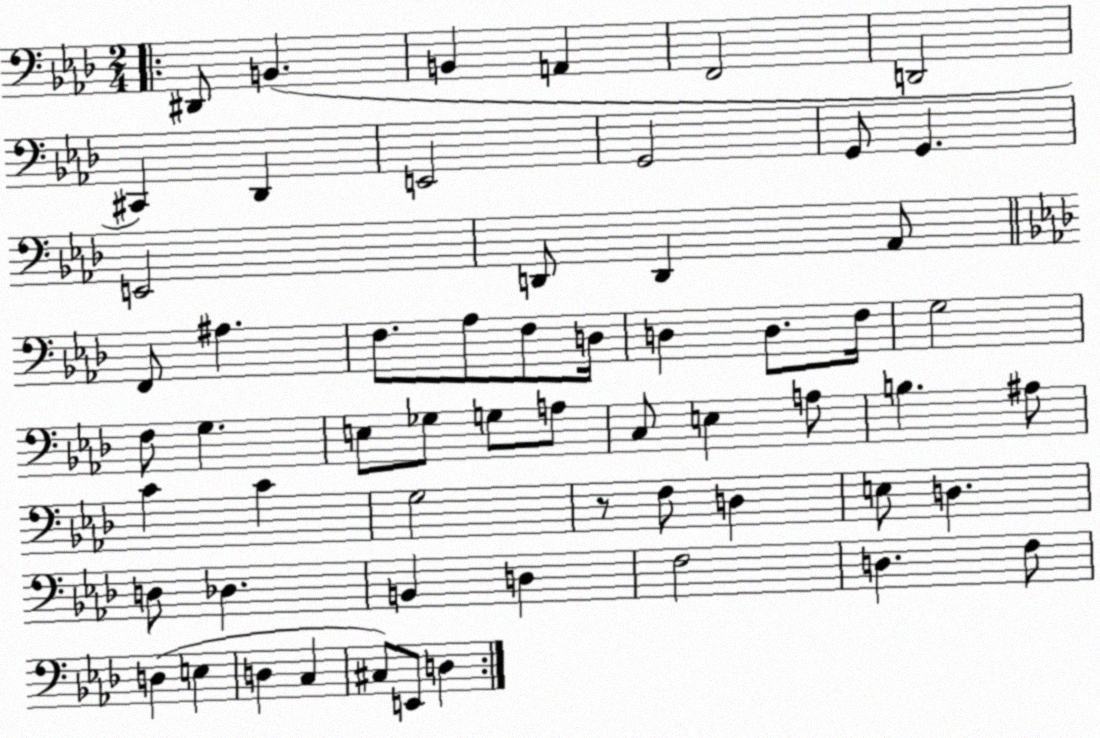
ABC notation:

X:1
T:
M:2/4
L:1/8
K:Ab clef=bass
|: ^D,, (=B,,3 | =B,,2 =A,,2 | F,,4 | =D,,4 |
^C,,2) D,,2 | =E,,4 | G,,4 | G,, G,,3 |
=E,,4 | =D,, =D,,2 A,, ||
K:Ab clef=bass
F,, ^A,3 | F,3/2 A, F, =D,/2 | =D,2 =D,3/2 F,/2 | G,4 |
F, G,3 | =E, _G, =G, =A, | C, =E,2 =A, | =B,3 ^A, |
C2 C2 | G,4 | z F, =D,2 | =E, =D,3 |
=D, _D,3 | =B,,2 =D,2 | F,4 | =D,3 F, |
(=D,2 =E,2 | =D,2 C,2 | ^C,) =E,, =D,2 :|